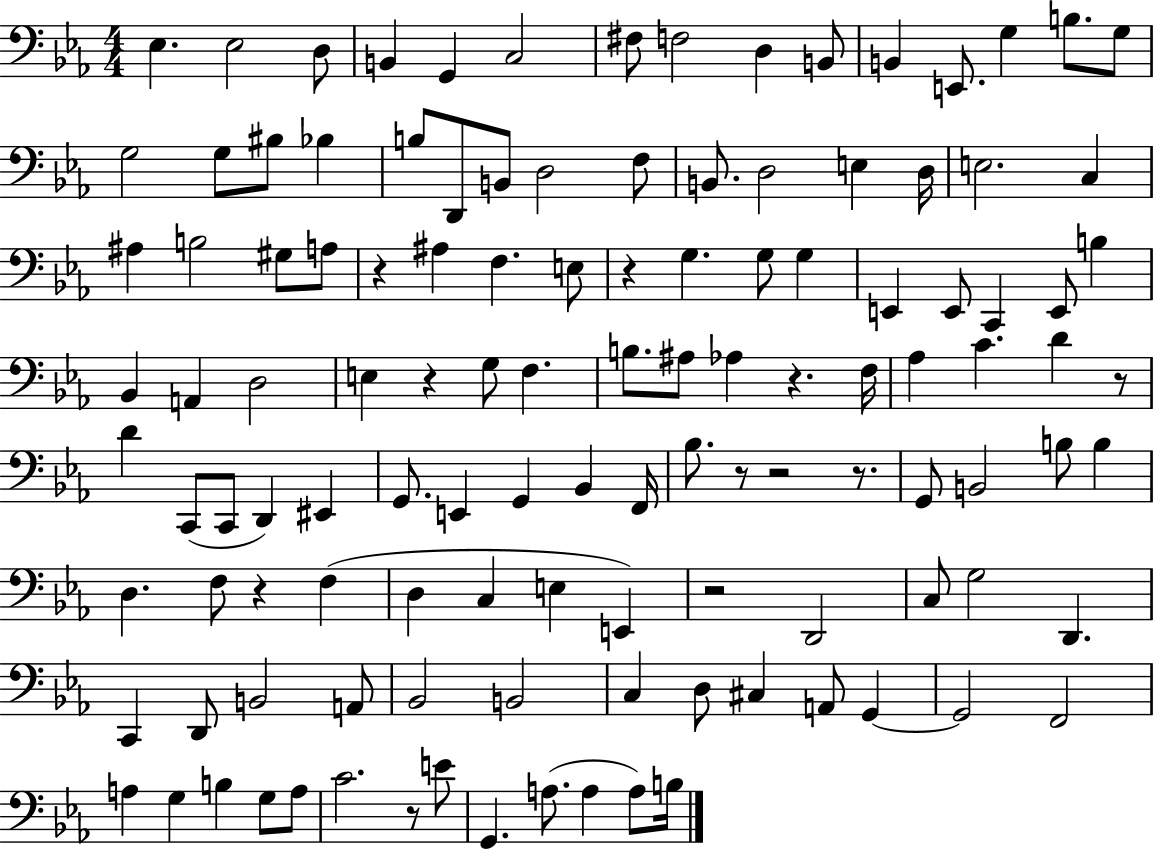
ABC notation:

X:1
T:
M:4/4
L:1/8
K:Eb clef=bass
E,3 E,4 D, | =B,,2 G,,2 C,4 | ^F, =F,4 D,2 =B,, | =B,,2 =E,,3/2 G,2 =B,3/2 G, |
G,4 G, ^B, _B,2 | =B, D,, =B,, D,4 F, | =B,,3/2 D,4 =E,2 D,/2 | =E,6 C,2 |
^A,2 =B,4 ^G, =A, | z2 ^A,2 F,3 =E, | z2 G,3 G, G,2 | =E,,2 =E,, C,,2 =E,, =B,2 |
B,,2 =A,,2 D,4 | =E,2 z2 G, F,3 | =B,3/2 ^A, _A,2 z3 F,/2 | A,2 C3 D2 z |
D2 (C,, C,, D,,2) ^E,,2 | G,,3/2 =E,,2 G,,2 B,,2 F,,/2 | B,3/2 z z4 z3/2 | G,, =B,,4 =B, =B,2 |
D,3 F, z2 (F,2 | D,2 C,2 =E,2 =E,,2) | z4 D,,4 | C, G,4 D,,3 |
C,,2 D,, =B,,4 =A,, | B,,4 =B,,4 | C,2 D, ^C,2 =A,, G,,2- | G,,4 F,,4 |
=A,2 G,2 =B,2 G, =A, | C6 z =E | G,,3 (=A,3/2 =A,2 =A,) =B,/2 |]